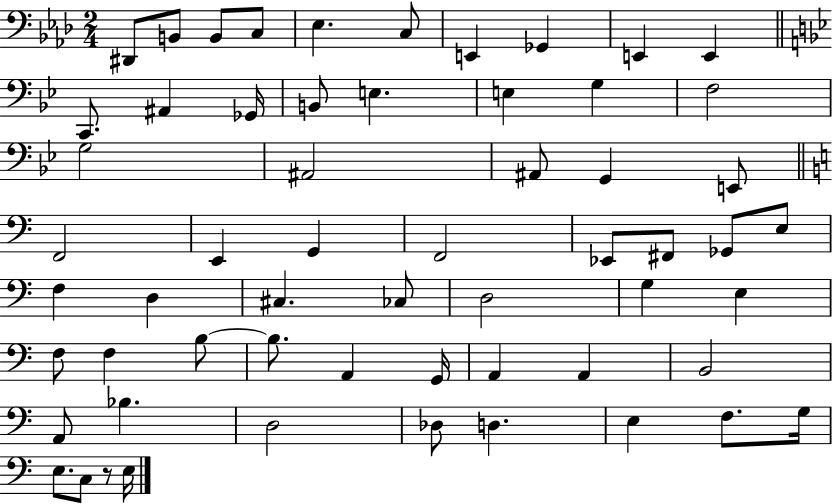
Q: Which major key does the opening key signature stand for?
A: Ab major